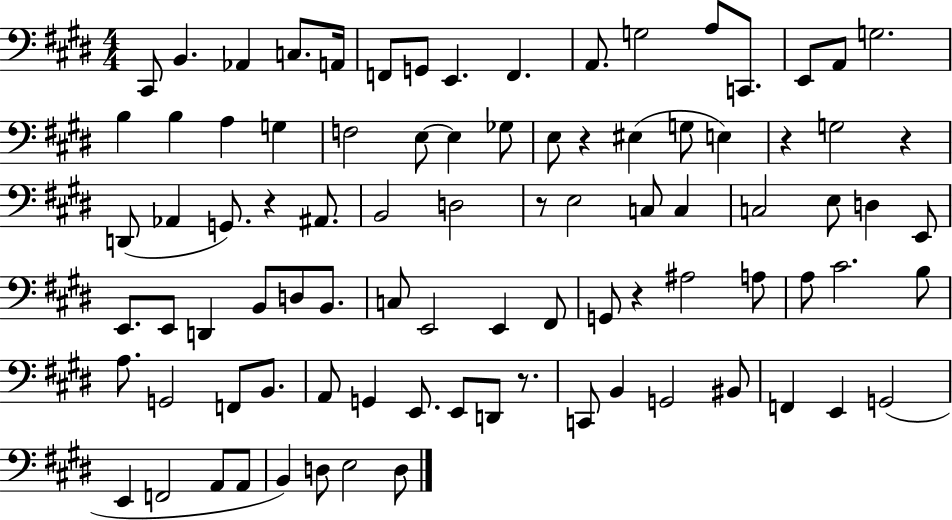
{
  \clef bass
  \numericTimeSignature
  \time 4/4
  \key e \major
  cis,8 b,4. aes,4 c8. a,16 | f,8 g,8 e,4. f,4. | a,8. g2 a8 c,8. | e,8 a,8 g2. | \break b4 b4 a4 g4 | f2 e8~ e4 ges8 | e8 r4 eis4( g8 e4) | r4 g2 r4 | \break d,8( aes,4 g,8.) r4 ais,8. | b,2 d2 | r8 e2 c8 c4 | c2 e8 d4 e,8 | \break e,8. e,8 d,4 b,8 d8 b,8. | c8 e,2 e,4 fis,8 | g,8 r4 ais2 a8 | a8 cis'2. b8 | \break a8. g,2 f,8 b,8. | a,8 g,4 e,8. e,8 d,8 r8. | c,8 b,4 g,2 bis,8 | f,4 e,4 g,2( | \break e,4 f,2 a,8 a,8 | b,4) d8 e2 d8 | \bar "|."
}